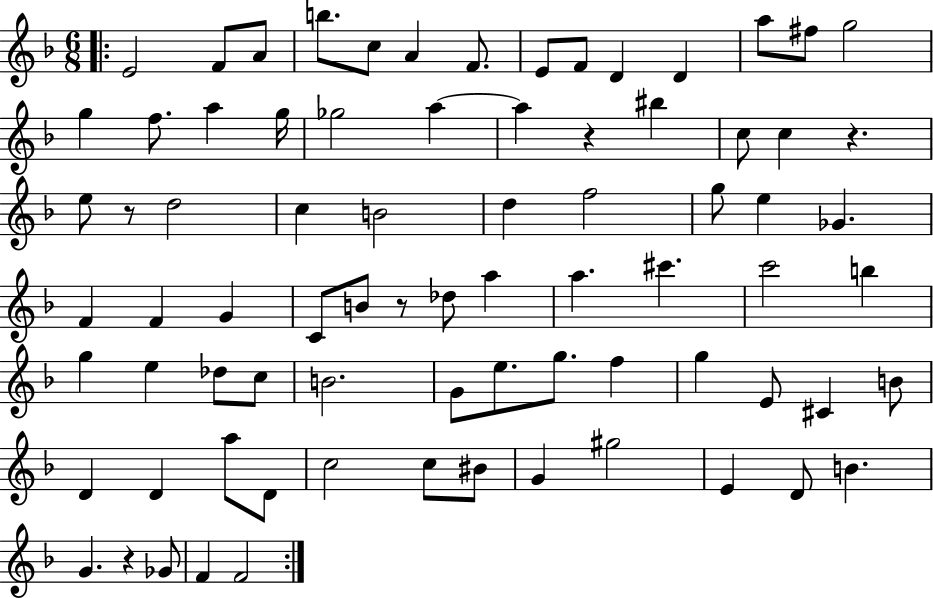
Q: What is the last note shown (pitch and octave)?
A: F4